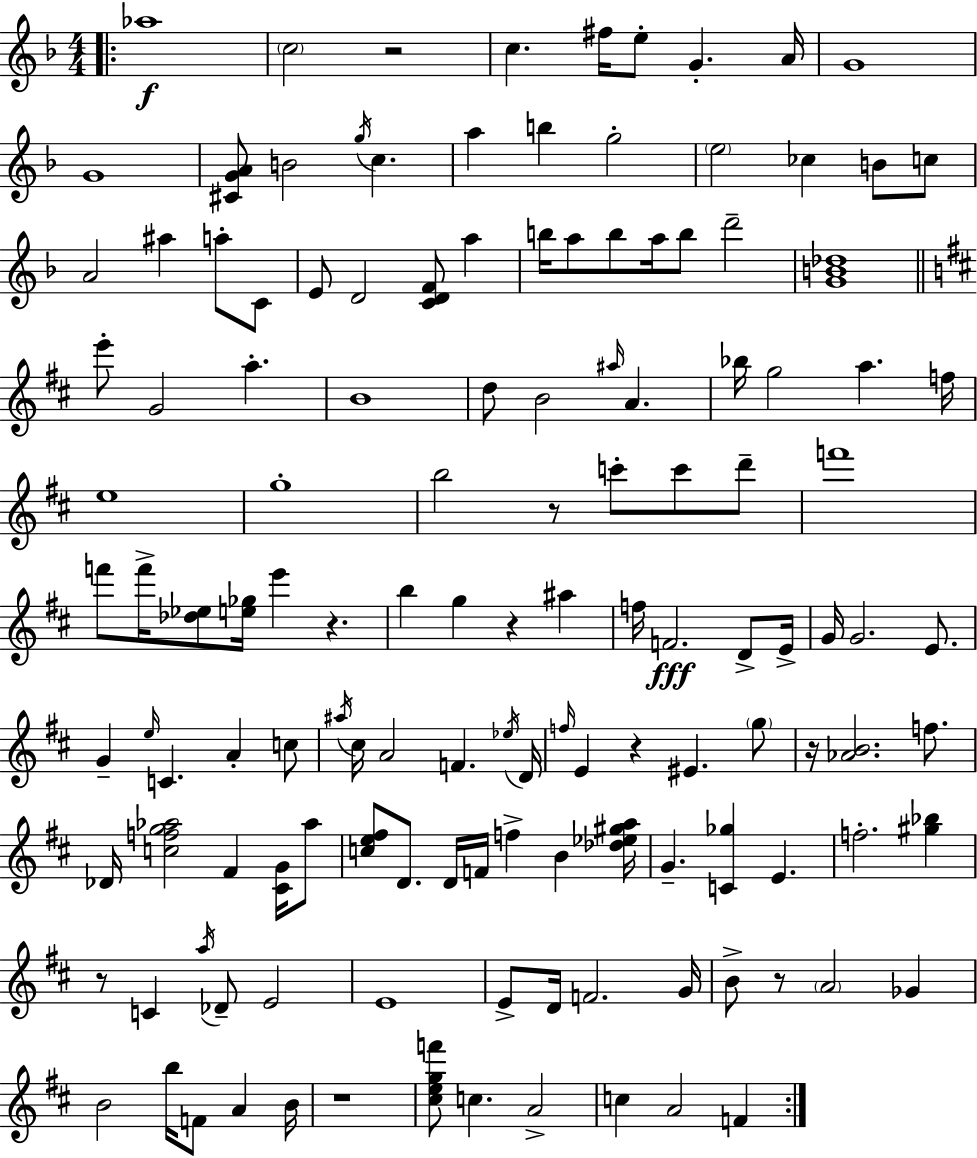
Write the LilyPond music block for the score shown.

{
  \clef treble
  \numericTimeSignature
  \time 4/4
  \key f \major
  \repeat volta 2 { \bar ".|:" aes''1\f | \parenthesize c''2 r2 | c''4. fis''16 e''8-. g'4.-. a'16 | g'1 | \break g'1 | <cis' g' a'>8 b'2 \acciaccatura { g''16 } c''4. | a''4 b''4 g''2-. | \parenthesize e''2 ces''4 b'8 c''8 | \break a'2 ais''4 a''8-. c'8 | e'8 d'2 <c' d' f'>8 a''4 | b''16 a''8 b''8 a''16 b''8 d'''2-- | <g' b' des''>1 | \break \bar "||" \break \key d \major e'''8-. g'2 a''4.-. | b'1 | d''8 b'2 \grace { ais''16 } a'4. | bes''16 g''2 a''4. f''16 | \break e''1 | g''1-. | b''2 r8 c'''8-. c'''8 d'''8-- | f'''1 | \break f'''8 f'''16-> <des'' ees''>8 <e'' ges''>16 e'''4 r4. | b''4 g''4 r4 ais''4 | f''16 f'2.\fff d'8-> e'16-> | g'16 g'2. e'8. | \break g'4-- \grace { e''16 } c'4. a'4-. c''8 | \acciaccatura { ais''16 } cis''16 a'2 f'4. \acciaccatura { ees''16 } d'16 | \grace { f''16 } e'4 r4 eis'4. \parenthesize g''8 | r16 <aes' b'>2. f''8. | \break des'16 <c'' f'' g'' aes''>2 fis'4 <cis' g'>16 aes''8 | <c'' e'' fis''>8 d'8. d'16 f'16 f''4-> b'4 <des'' ees'' gis'' a''>16 | g'4.-- <c' ges''>4 e'4. | f''2.-. <gis'' bes''>4 | \break r8 c'4 \acciaccatura { a''16 } des'8-- e'2 | e'1 | e'8-> d'16 f'2. g'16 | b'8-> r8 \parenthesize a'2 ges'4 | \break b'2 b''16 f'8 a'4 b'16 | r1 | <cis'' e'' g'' f'''>8 c''4. a'2-> | c''4 a'2 f'4 | \break }
}